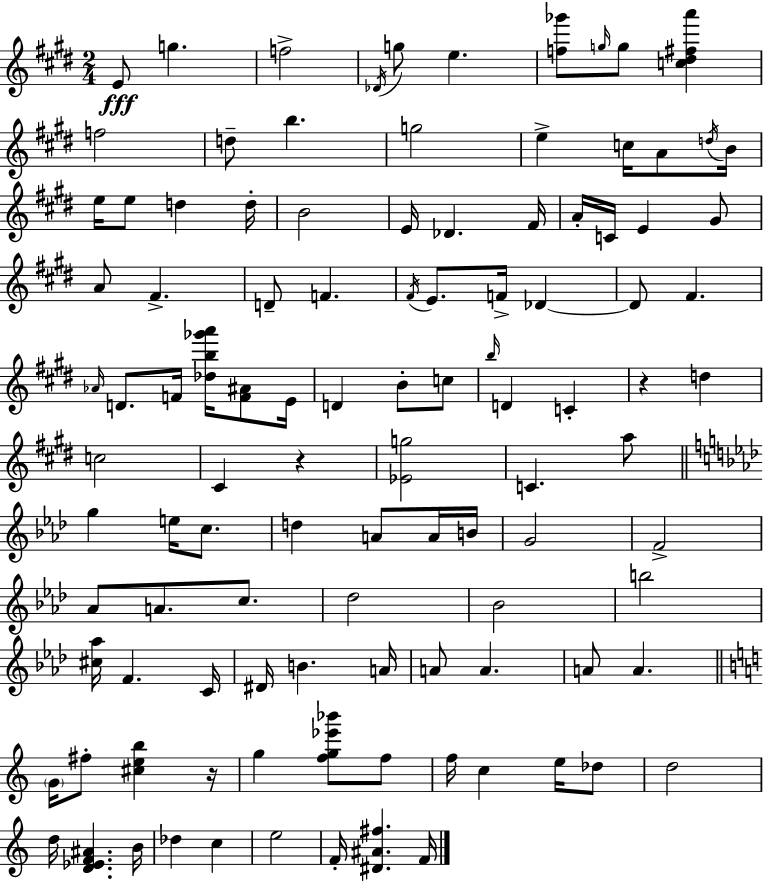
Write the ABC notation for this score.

X:1
T:
M:2/4
L:1/8
K:E
!fff!E =g3 | !accent!=f4 | {/_D/2} =g e3 | [=f_g'] {=g/2} =g [=cd^fa']2 |
=f4 | !tenuto!=d b3 | =g4 | !accent!e2 =c/2 A {/=d/2} B/2 |
e/2 e =d2 .=d/2 | B4 | E/2 _D3 F/2 | .A/2 =C/2 E2 G |
A !accent!F3 | !tenuto!=D =F3 | {/F/2} E3/2 !accent!=F/2 _D2- | _D F3 |
{_A/2} =D3/2 =F/2 [_db_g'=a']/2 [=F^A] E/2 | =D2 .B =c | {b/2} =D2 .=C2 | z2 =d2 |
=c4 | C2 z2 | [_E=g]4 | =C3 a ||
K:Ab
g2 =e/2 c3/2 | =d2 =A =A/2 =B/2 | G4 | !accent!F4 |
A =A3/2 c3/2 | d4 | B4 | =b4 |
[^ca]/2 F3 =C/2 | ^D/2 =B3 =A/2 | =A =A3 | =A =A3 ||
K:Am
G/2 .^f [^ceb]2 z/2 | g2 [fg_e'_b'] f | f/2 c2 e/2 _d | d4 |
d/2 [D_EF^A]3 B/2 | _d2 c2 | e4 | .F/2 [^D^A^f]3 =F/2 |]